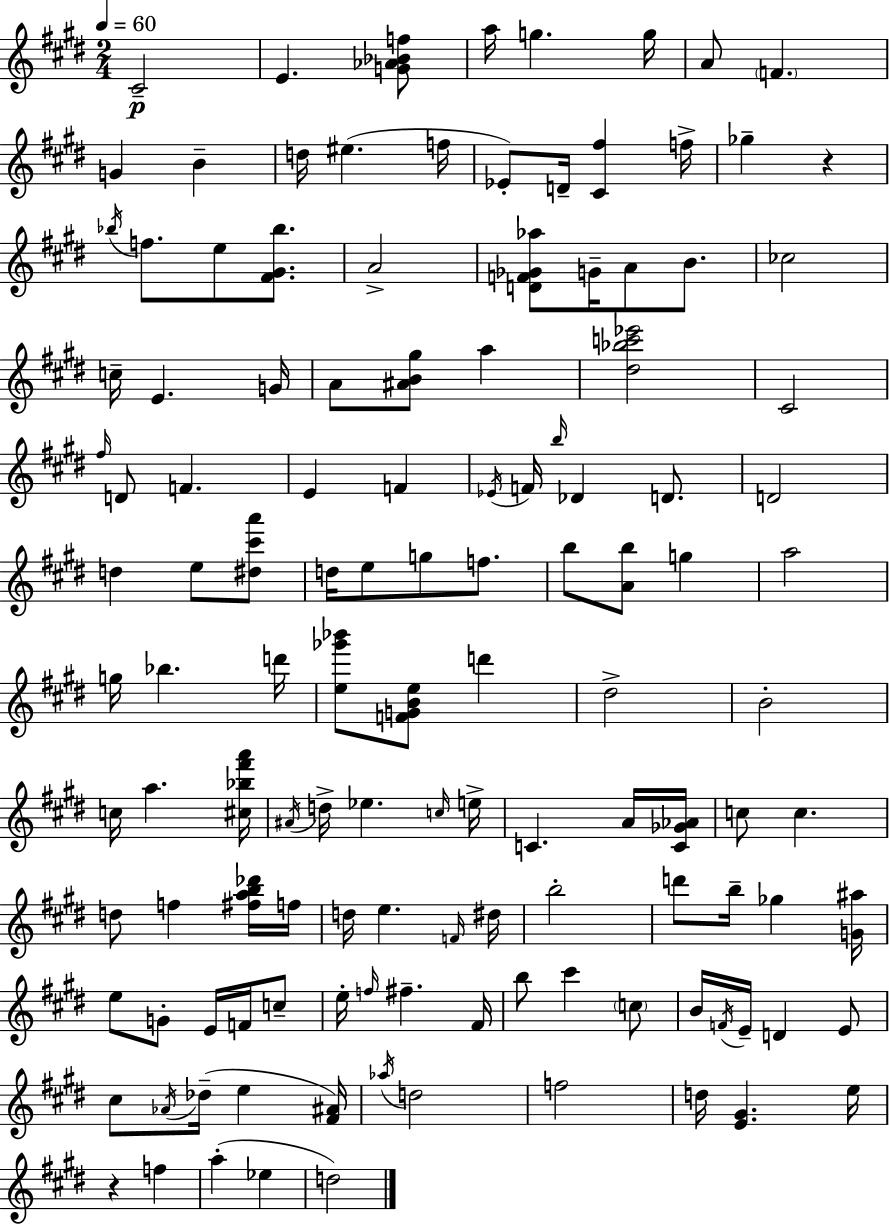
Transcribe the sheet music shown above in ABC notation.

X:1
T:
M:2/4
L:1/8
Q:1/4=60
K:E
!p!!tenuto!C4 | E3 [=G_A_B=f] | a/2 =g3 =g/2 | A =F3 |
=G2 !tenuto!B2 | =d/2 (^e3 =f/2 | ._E) !tenuto!=D/2 [Cf]2 !accent!=f/2 | !tenuto!_g2 z2 |
{/_b/2} =f3/2 e [^FG_b]3/2 | !accent!A4 | [=D=F_G_a] !tenuto!=G/2 =A B3/2 | _c4 |
!tenuto!=c/2 E3 =G/2 | A [^ABg] =a2 | [d_b=c'_e']4 | C4 |
{f/2} =D =F3 | E2 =F2 | {/_E/2} =F/2 {b/2} _D2 =D3/2 | =D4 |
=d2 e [^dc'a'] | =d/2 e =g =f3/2 | b [Ab] =g2 | a4 |
=g/2 _b3 =d'/2 | [e_g'_b'] [=F=G=Be] =d'2 | !accent!d4 | .B4 |
=c/2 a3 [^c_bf'a']/2 | {/^A/2} !accent!=d/2 _e3 {=c/2} !accent!=e/2 | =C3 A/2 [=C_G_A]/2 | =c =c3 |
=d =f2 [^fab_d']/2 =f/2 | =d/2 e3 {=F/2} ^d/2 | .b4 | =d' !tenuto!b/2 _g2 [=G^a]/2 |
e .=G E/2 =F/2 !tenuto!=c | .e/2 {=f/2} !tenuto!^f3 ^F/2 | b c'2 =c | B/2 {/=F/2} !tenuto!E/2 =D2 E |
c {/_A/2} (!tenuto!_d/2 e2 [F^A]/2) | {/_a/2} =d4 | =f4 | =d/2 [EG]3 e/2 |
z2 =f2 | (.a2 _e2 | =d4) |]